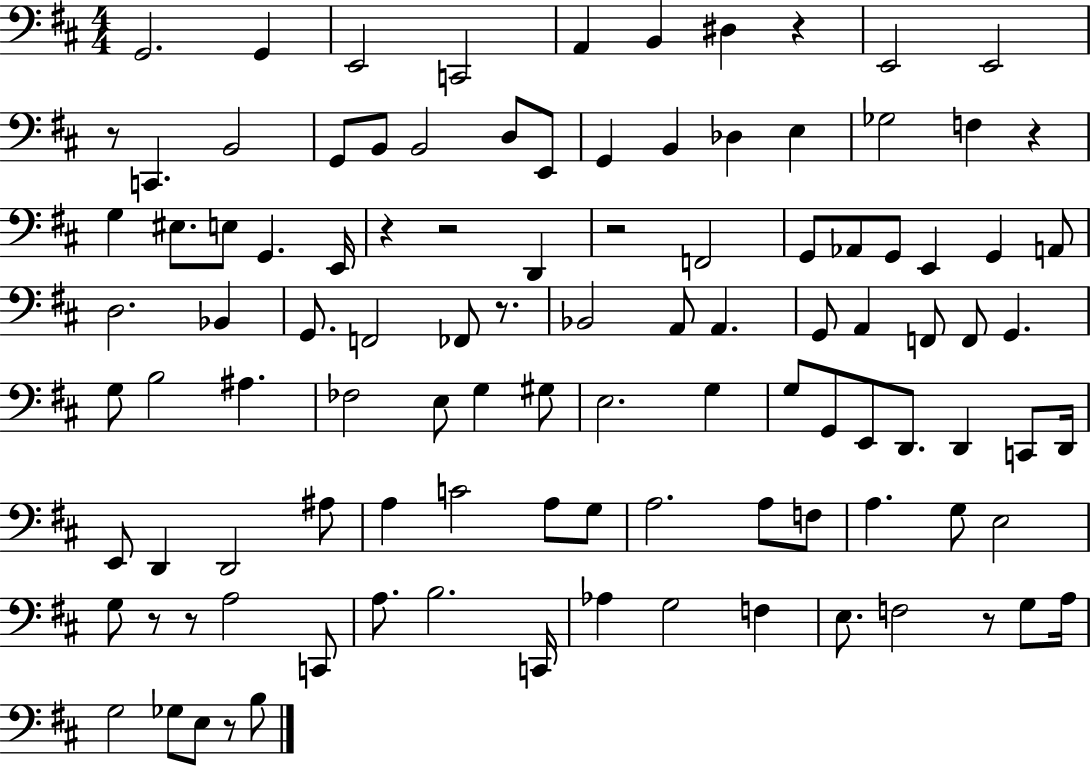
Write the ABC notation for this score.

X:1
T:
M:4/4
L:1/8
K:D clef=bass
G,,6 G,,2 | E,,4 =C,,4 | A,,2 B,,2 ^D,2 z2 | E,,4 E,,4 |
z =C,,3 B,,4 | G,, B,, B,,4 D, E,, | G,,2 B,,2 _D,2 E,2 | _G,4 =F,2 z2 |
G,2 ^E,3/2 =E, G,,3 =E,,/2 | z2 z4 D,,2 | z4 =F,,4 | G,, _A,, G,, E,,2 G,,2 =A,, |
D,6 _B,,2 | G,,3/2 =F,,4 _F,, z3/2 | _B,,4 A,, A,,3 | G,, A,,2 =F,, =F,, G,,3 |
G, B,4 ^A,3 | _F,4 E, G,2 ^G, | E,6 G,2 | G, G,, E,, D,,3/2 D,,2 =C,, D,,/2 |
E,, D,,2 D,,4 ^A, | A,2 =C4 A, G, | A,6 A, =F, | A,3 G, E,4 |
G, z z A,4 =C,, | A,3/2 B,6 =C,,/2 | _A,2 G,4 =F,2 | E,3/2 =F,4 z G, A,/2 |
G,4 _G, E, z B, |]